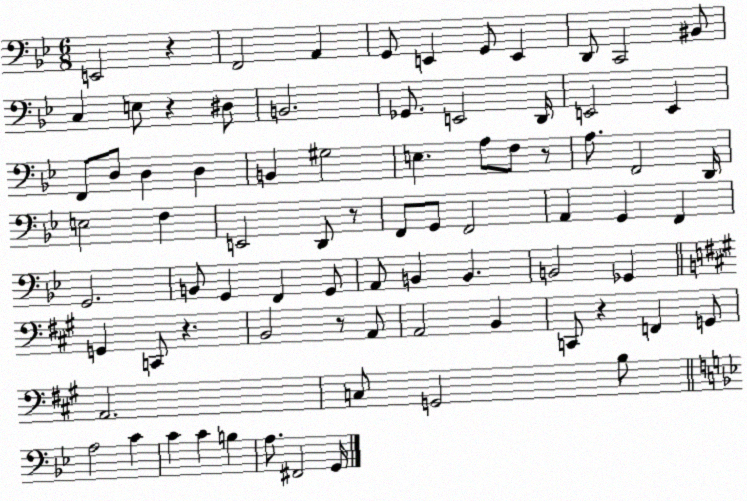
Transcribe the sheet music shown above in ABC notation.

X:1
T:
M:6/8
L:1/8
K:Bb clef=bass
=E,,4 z2 | F,,4 A,,2 | G,, =E,,2 G,, =E,,2 | D,, C,,4 ^B,, |
C,2 =E, z2 ^D, | =B,,6 | _G,,3/2 =E,,4 D,,/2 | =E,,4 =E,,2 |
F,, D, D,2 D,2 | =B,,2 ^G,4 | =E,3 A, F, z | A,3/2 F,,4 D,,/2 |
=E,4 F,2 | =E,,4 D,, z | F,, G,, F,,4 | A,,2 G,,2 F,,2 |
G,,6 | =B,, G,,2 F,,2 G,, | A,, =B,,2 =B,,3 | =B,,4 _G,,2 ||
K:A clef=bass
=G,,2 =C,, z3 | B,,4 z A,, | A,,4 B,,2 | =C,, z2 =F,,2 =G,, |
A,,6 | =C, =G,,4 B, ||
K:Gm clef=bass
A,4 C2 | C2 C2 =B,2 | A,3/2 ^F,,4 G,,/2 |]